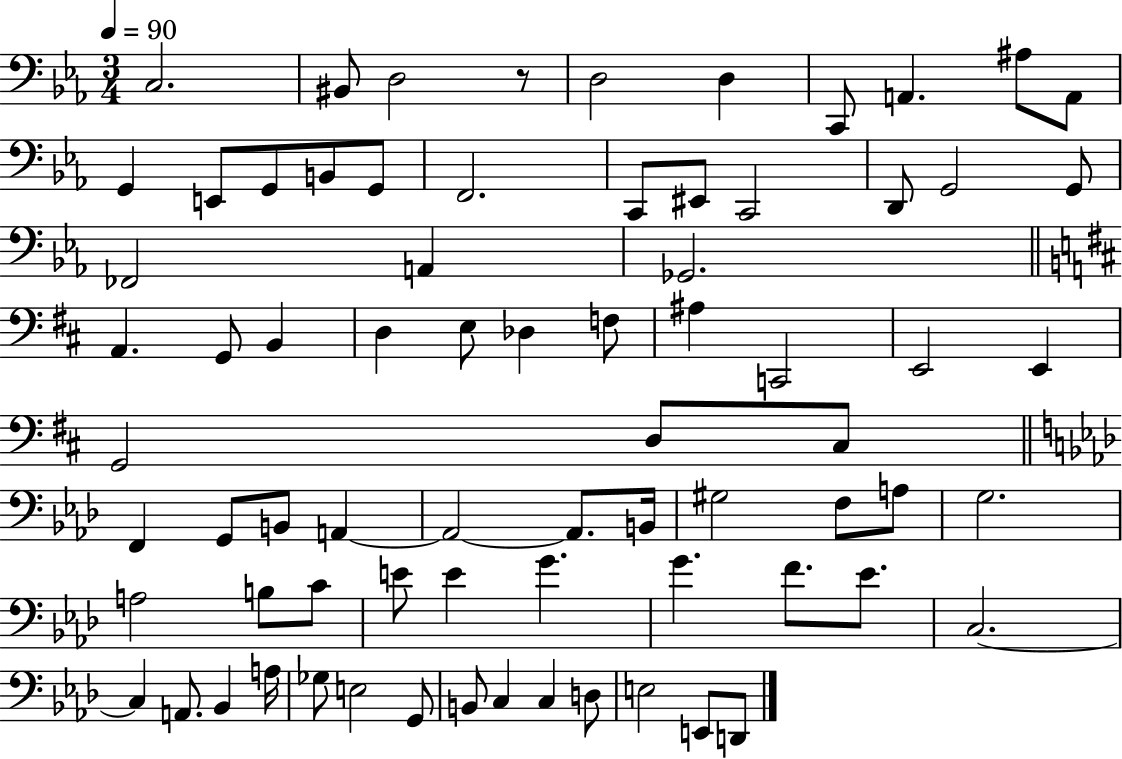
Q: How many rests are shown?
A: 1